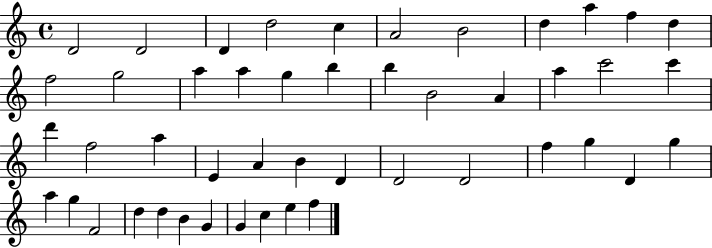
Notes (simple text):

D4/h D4/h D4/q D5/h C5/q A4/h B4/h D5/q A5/q F5/q D5/q F5/h G5/h A5/q A5/q G5/q B5/q B5/q B4/h A4/q A5/q C6/h C6/q D6/q F5/h A5/q E4/q A4/q B4/q D4/q D4/h D4/h F5/q G5/q D4/q G5/q A5/q G5/q F4/h D5/q D5/q B4/q G4/q G4/q C5/q E5/q F5/q